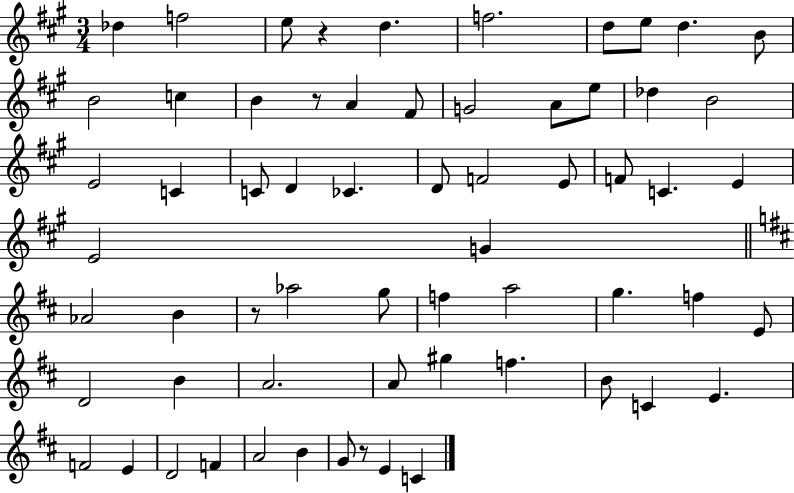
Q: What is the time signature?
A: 3/4